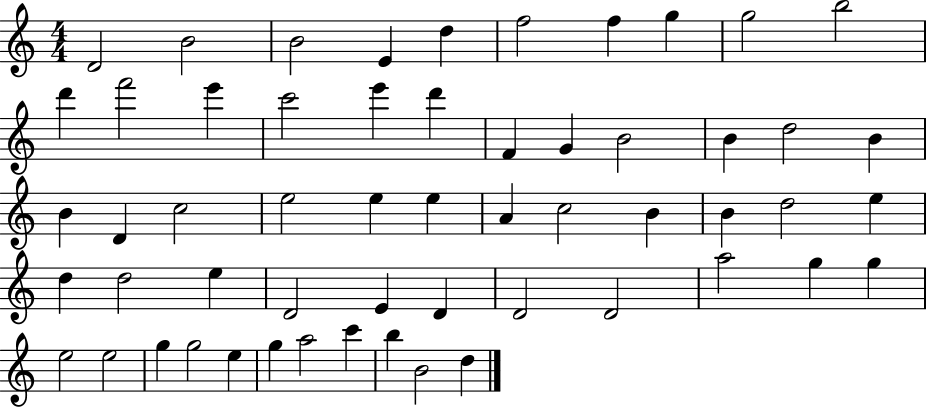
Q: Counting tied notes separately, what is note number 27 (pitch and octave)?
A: E5